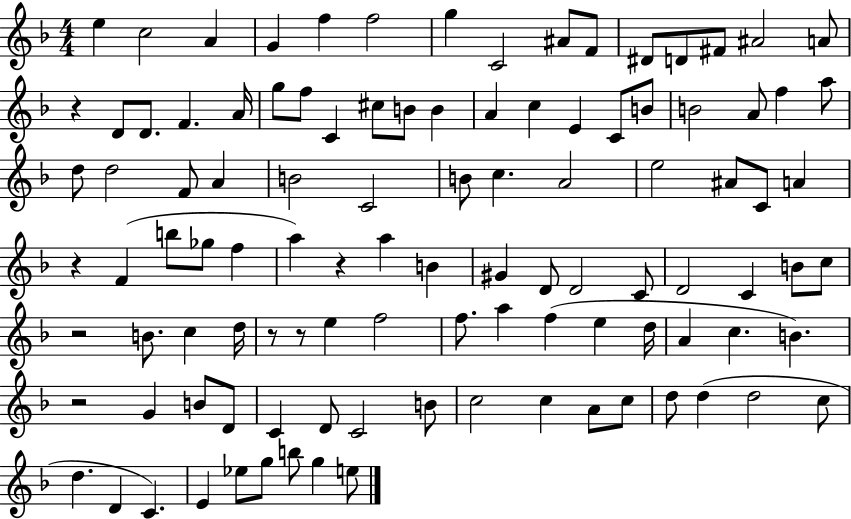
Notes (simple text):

E5/q C5/h A4/q G4/q F5/q F5/h G5/q C4/h A#4/e F4/e D#4/e D4/e F#4/e A#4/h A4/e R/q D4/e D4/e. F4/q. A4/s G5/e F5/e C4/q C#5/e B4/e B4/q A4/q C5/q E4/q C4/e B4/e B4/h A4/e F5/q A5/e D5/e D5/h F4/e A4/q B4/h C4/h B4/e C5/q. A4/h E5/h A#4/e C4/e A4/q R/q F4/q B5/e Gb5/e F5/q A5/q R/q A5/q B4/q G#4/q D4/e D4/h C4/e D4/h C4/q B4/e C5/e R/h B4/e. C5/q D5/s R/e R/e E5/q F5/h F5/e. A5/q F5/q E5/q D5/s A4/q C5/q. B4/q. R/h G4/q B4/e D4/e C4/q D4/e C4/h B4/e C5/h C5/q A4/e C5/e D5/e D5/q D5/h C5/e D5/q. D4/q C4/q. E4/q Eb5/e G5/e B5/e G5/q E5/e